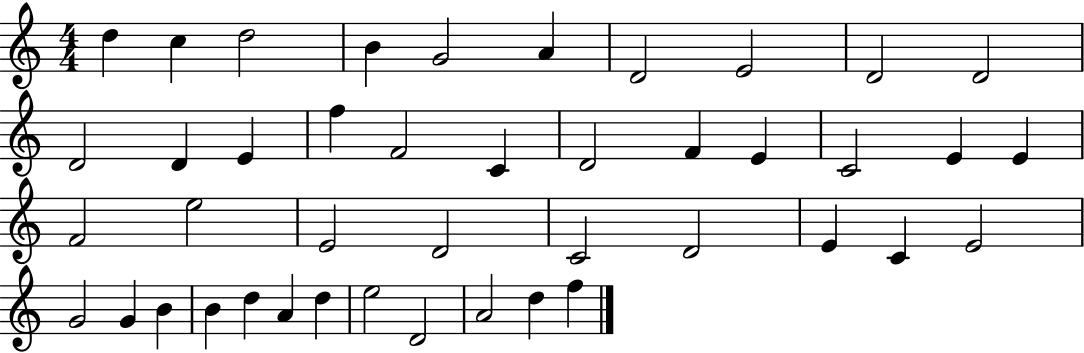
X:1
T:
M:4/4
L:1/8
K:C
d2 c2 d4 | B2 G4 A2 | D4 E4 | D4 D4 |
D4 D2 E2 | f2 F4 C2 | D4 F2 E2 | C4 E2 E2 |
F4 e4 | E4 D4 | C4 D4 | E2 C2 E4 |
G4 G2 B2 | B2 d2 A2 d2 | e4 D4 | A4 d2 f2 |]